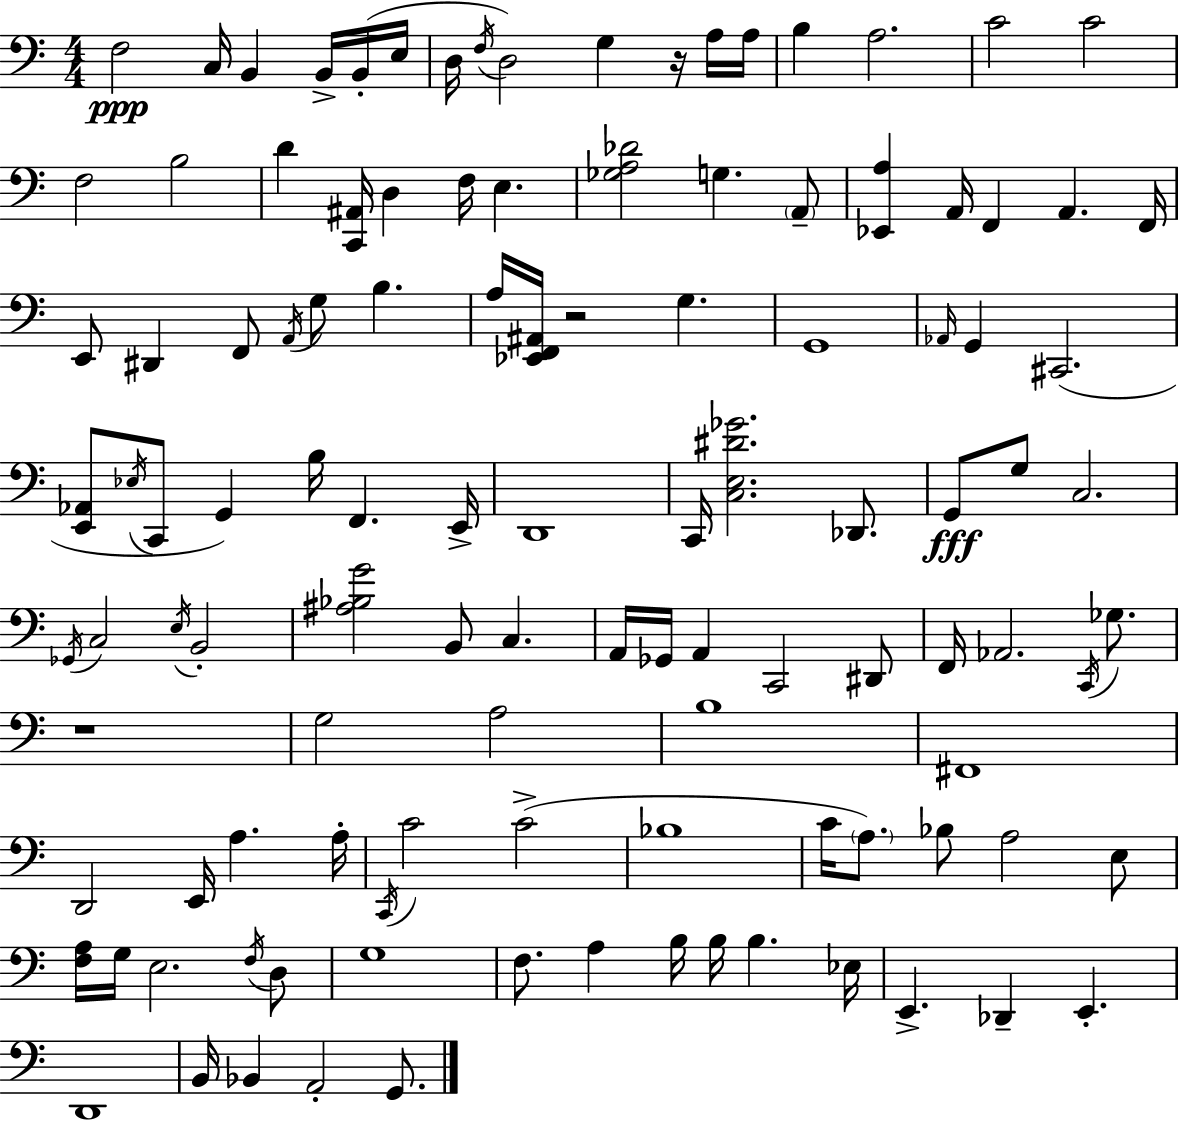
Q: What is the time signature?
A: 4/4